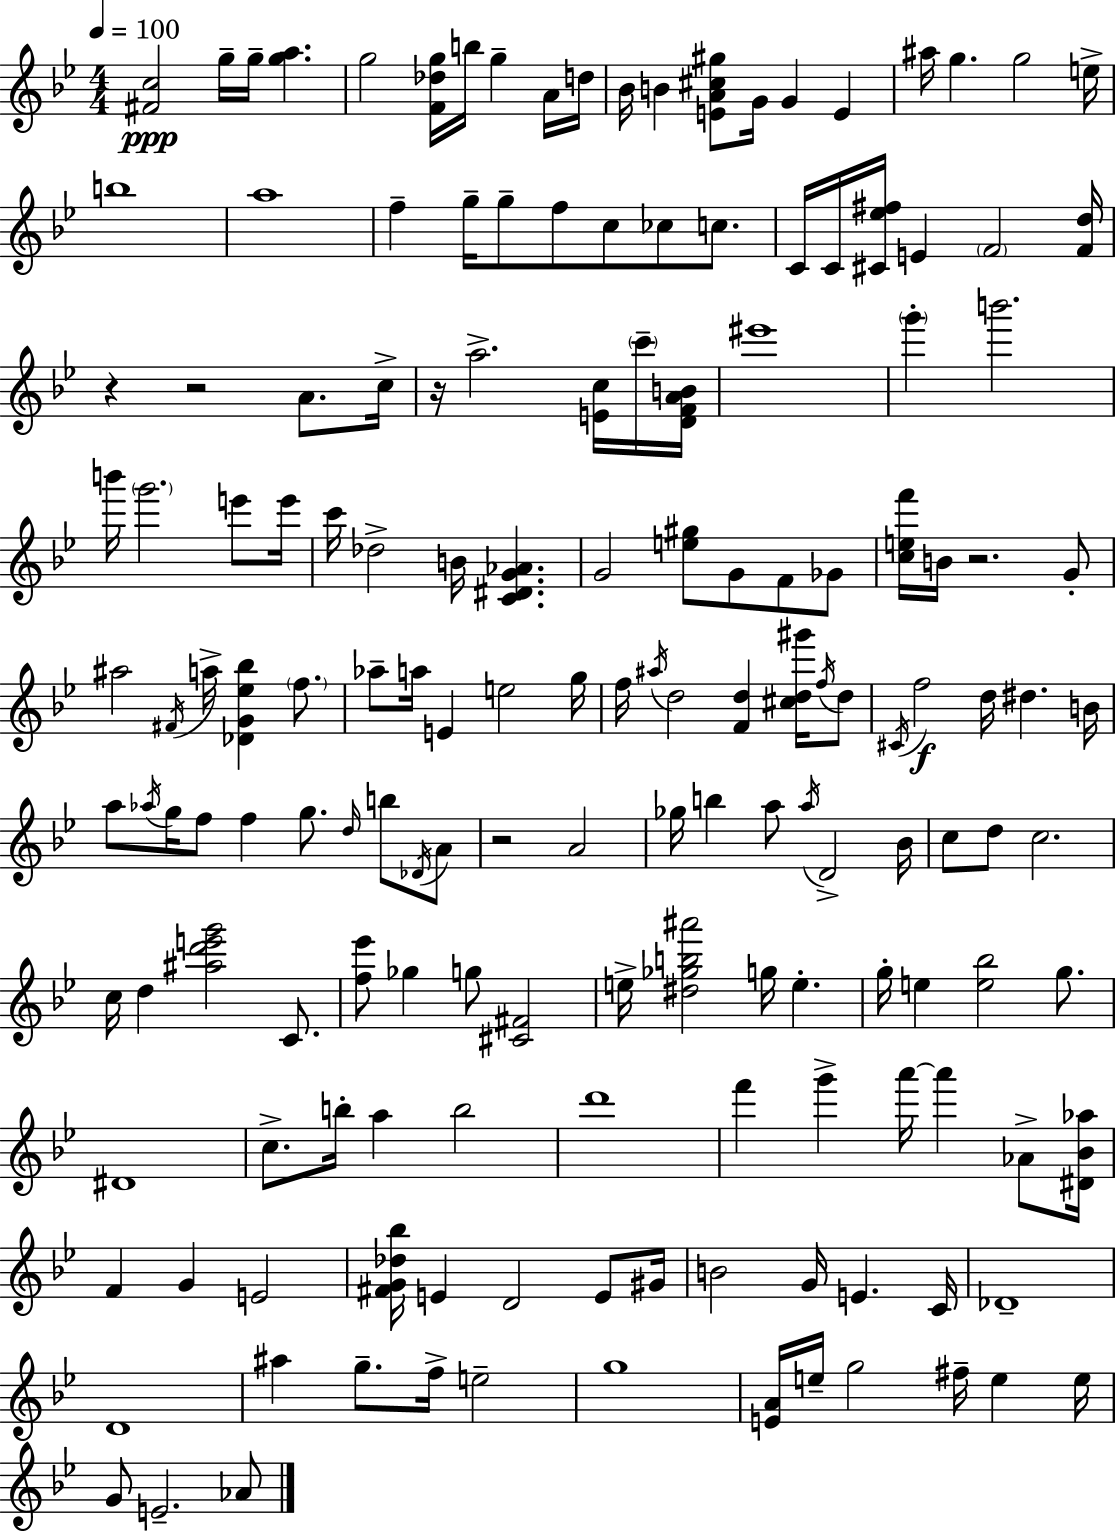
[F#4,C5]/h G5/s G5/s [G5,A5]/q. G5/h [F4,Db5,G5]/s B5/s G5/q A4/s D5/s Bb4/s B4/q [E4,A4,C#5,G#5]/e G4/s G4/q E4/q A#5/s G5/q. G5/h E5/s B5/w A5/w F5/q G5/s G5/e F5/e C5/e Cb5/e C5/e. C4/s C4/s [C#4,Eb5,F#5]/s E4/q F4/h [F4,D5]/s R/q R/h A4/e. C5/s R/s A5/h. [E4,C5]/s C6/s [D4,F4,A4,B4]/s E#6/w G6/q B6/h. B6/s G6/h. E6/e E6/s C6/s Db5/h B4/s [C4,D#4,G4,Ab4]/q. G4/h [E5,G#5]/e G4/e F4/e Gb4/e [C5,E5,F6]/s B4/s R/h. G4/e A#5/h {F#4/s} A5/s [Db4,G4,Eb5,Bb5]/q F5/e. Ab5/e A5/s E4/q E5/h G5/s F5/s {A#5/s} D5/h [F4,D5]/q [C#5,D5,G#6]/s {F5/s} D5/e {C#4/s} F5/h D5/s D#5/q. B4/s A5/e {Ab5/s} G5/s F5/e F5/q G5/e. {D5/s} B5/e {Db4/s} A4/e R/h A4/h Gb5/s B5/q A5/e {A5/s} D4/h Bb4/s C5/e D5/e C5/h. C5/s D5/q [A#5,D6,E6,G6]/h C4/e. [F5,Eb6]/e Gb5/q G5/e [C#4,F#4]/h E5/s [D#5,Gb5,B5,A#6]/h G5/s E5/q. G5/s E5/q [E5,Bb5]/h G5/e. D#4/w C5/e. B5/s A5/q B5/h D6/w F6/q G6/q A6/s A6/q Ab4/e [D#4,Bb4,Ab5]/s F4/q G4/q E4/h [F#4,G4,Db5,Bb5]/s E4/q D4/h E4/e G#4/s B4/h G4/s E4/q. C4/s Db4/w D4/w A#5/q G5/e. F5/s E5/h G5/w [E4,A4]/s E5/s G5/h F#5/s E5/q E5/s G4/e E4/h. Ab4/e